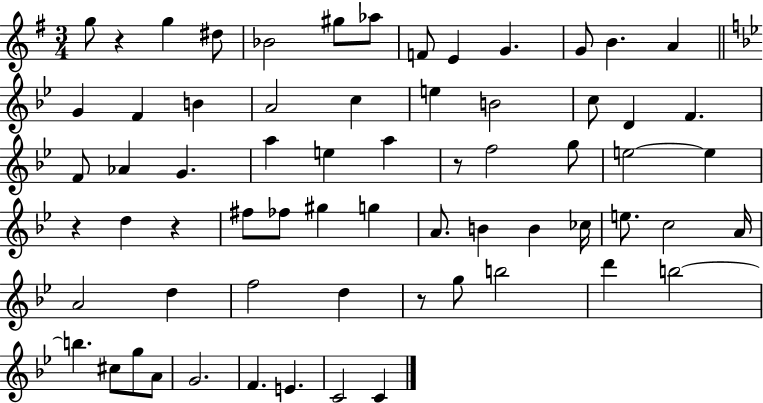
G5/e R/q G5/q D#5/e Bb4/h G#5/e Ab5/e F4/e E4/q G4/q. G4/e B4/q. A4/q G4/q F4/q B4/q A4/h C5/q E5/q B4/h C5/e D4/q F4/q. F4/e Ab4/q G4/q. A5/q E5/q A5/q R/e F5/h G5/e E5/h E5/q R/q D5/q R/q F#5/e Fb5/e G#5/q G5/q A4/e. B4/q B4/q Cb5/s E5/e. C5/h A4/s A4/h D5/q F5/h D5/q R/e G5/e B5/h D6/q B5/h B5/q. C#5/e G5/e A4/e G4/h. F4/q. E4/q. C4/h C4/q